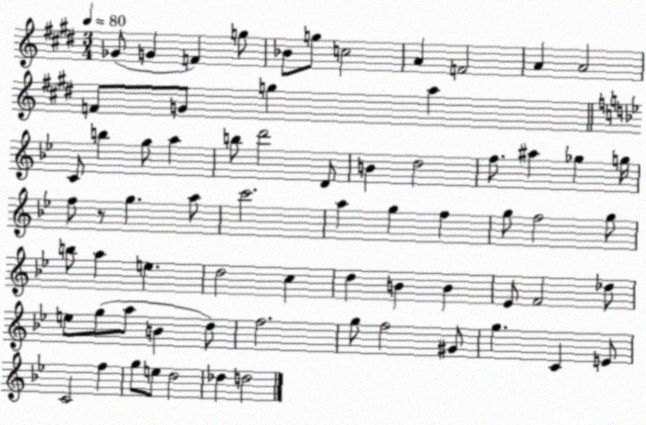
X:1
T:
M:3/4
L:1/8
Q:1/4=80
K:E
(_G =G2 =F2) =g | _B =g =c4 | A2 =F4 | A2 A4 |
=F =G =g2 a2 ||
K:Bb
C =b2 g a2 | =b d'4 D | =B2 d4 | f3/2 ^a2 _g2 =g/2 |
f z g3 a | c'6 | a2 g2 f2 | g f4 g |
=b a2 =e3 | d4 c2 | d2 =B2 =B2 | E F4 _d |
=e (g a =B2 d) | f6 | g f4 ^G | g3 C2 =E |
C4 f2 | g =e d4 | _d2 =d4 |]